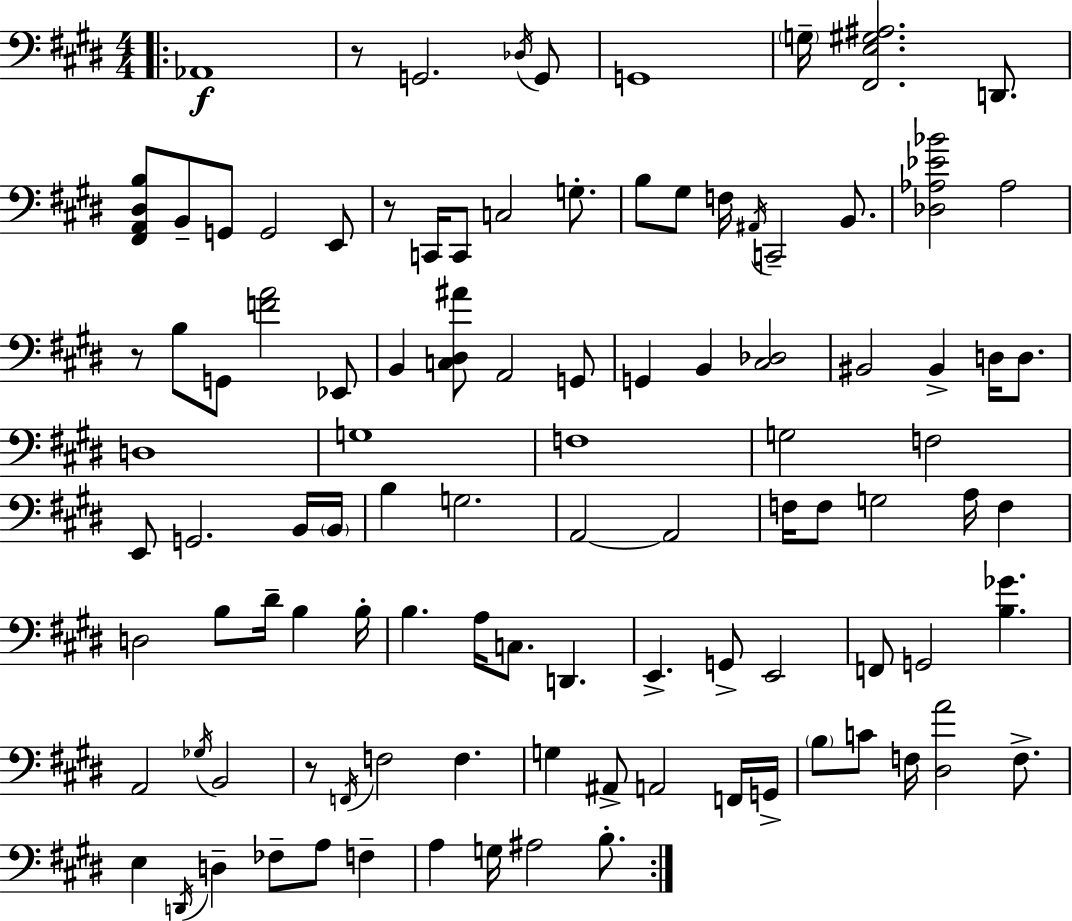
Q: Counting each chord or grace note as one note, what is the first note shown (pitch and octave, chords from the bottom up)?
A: Ab2